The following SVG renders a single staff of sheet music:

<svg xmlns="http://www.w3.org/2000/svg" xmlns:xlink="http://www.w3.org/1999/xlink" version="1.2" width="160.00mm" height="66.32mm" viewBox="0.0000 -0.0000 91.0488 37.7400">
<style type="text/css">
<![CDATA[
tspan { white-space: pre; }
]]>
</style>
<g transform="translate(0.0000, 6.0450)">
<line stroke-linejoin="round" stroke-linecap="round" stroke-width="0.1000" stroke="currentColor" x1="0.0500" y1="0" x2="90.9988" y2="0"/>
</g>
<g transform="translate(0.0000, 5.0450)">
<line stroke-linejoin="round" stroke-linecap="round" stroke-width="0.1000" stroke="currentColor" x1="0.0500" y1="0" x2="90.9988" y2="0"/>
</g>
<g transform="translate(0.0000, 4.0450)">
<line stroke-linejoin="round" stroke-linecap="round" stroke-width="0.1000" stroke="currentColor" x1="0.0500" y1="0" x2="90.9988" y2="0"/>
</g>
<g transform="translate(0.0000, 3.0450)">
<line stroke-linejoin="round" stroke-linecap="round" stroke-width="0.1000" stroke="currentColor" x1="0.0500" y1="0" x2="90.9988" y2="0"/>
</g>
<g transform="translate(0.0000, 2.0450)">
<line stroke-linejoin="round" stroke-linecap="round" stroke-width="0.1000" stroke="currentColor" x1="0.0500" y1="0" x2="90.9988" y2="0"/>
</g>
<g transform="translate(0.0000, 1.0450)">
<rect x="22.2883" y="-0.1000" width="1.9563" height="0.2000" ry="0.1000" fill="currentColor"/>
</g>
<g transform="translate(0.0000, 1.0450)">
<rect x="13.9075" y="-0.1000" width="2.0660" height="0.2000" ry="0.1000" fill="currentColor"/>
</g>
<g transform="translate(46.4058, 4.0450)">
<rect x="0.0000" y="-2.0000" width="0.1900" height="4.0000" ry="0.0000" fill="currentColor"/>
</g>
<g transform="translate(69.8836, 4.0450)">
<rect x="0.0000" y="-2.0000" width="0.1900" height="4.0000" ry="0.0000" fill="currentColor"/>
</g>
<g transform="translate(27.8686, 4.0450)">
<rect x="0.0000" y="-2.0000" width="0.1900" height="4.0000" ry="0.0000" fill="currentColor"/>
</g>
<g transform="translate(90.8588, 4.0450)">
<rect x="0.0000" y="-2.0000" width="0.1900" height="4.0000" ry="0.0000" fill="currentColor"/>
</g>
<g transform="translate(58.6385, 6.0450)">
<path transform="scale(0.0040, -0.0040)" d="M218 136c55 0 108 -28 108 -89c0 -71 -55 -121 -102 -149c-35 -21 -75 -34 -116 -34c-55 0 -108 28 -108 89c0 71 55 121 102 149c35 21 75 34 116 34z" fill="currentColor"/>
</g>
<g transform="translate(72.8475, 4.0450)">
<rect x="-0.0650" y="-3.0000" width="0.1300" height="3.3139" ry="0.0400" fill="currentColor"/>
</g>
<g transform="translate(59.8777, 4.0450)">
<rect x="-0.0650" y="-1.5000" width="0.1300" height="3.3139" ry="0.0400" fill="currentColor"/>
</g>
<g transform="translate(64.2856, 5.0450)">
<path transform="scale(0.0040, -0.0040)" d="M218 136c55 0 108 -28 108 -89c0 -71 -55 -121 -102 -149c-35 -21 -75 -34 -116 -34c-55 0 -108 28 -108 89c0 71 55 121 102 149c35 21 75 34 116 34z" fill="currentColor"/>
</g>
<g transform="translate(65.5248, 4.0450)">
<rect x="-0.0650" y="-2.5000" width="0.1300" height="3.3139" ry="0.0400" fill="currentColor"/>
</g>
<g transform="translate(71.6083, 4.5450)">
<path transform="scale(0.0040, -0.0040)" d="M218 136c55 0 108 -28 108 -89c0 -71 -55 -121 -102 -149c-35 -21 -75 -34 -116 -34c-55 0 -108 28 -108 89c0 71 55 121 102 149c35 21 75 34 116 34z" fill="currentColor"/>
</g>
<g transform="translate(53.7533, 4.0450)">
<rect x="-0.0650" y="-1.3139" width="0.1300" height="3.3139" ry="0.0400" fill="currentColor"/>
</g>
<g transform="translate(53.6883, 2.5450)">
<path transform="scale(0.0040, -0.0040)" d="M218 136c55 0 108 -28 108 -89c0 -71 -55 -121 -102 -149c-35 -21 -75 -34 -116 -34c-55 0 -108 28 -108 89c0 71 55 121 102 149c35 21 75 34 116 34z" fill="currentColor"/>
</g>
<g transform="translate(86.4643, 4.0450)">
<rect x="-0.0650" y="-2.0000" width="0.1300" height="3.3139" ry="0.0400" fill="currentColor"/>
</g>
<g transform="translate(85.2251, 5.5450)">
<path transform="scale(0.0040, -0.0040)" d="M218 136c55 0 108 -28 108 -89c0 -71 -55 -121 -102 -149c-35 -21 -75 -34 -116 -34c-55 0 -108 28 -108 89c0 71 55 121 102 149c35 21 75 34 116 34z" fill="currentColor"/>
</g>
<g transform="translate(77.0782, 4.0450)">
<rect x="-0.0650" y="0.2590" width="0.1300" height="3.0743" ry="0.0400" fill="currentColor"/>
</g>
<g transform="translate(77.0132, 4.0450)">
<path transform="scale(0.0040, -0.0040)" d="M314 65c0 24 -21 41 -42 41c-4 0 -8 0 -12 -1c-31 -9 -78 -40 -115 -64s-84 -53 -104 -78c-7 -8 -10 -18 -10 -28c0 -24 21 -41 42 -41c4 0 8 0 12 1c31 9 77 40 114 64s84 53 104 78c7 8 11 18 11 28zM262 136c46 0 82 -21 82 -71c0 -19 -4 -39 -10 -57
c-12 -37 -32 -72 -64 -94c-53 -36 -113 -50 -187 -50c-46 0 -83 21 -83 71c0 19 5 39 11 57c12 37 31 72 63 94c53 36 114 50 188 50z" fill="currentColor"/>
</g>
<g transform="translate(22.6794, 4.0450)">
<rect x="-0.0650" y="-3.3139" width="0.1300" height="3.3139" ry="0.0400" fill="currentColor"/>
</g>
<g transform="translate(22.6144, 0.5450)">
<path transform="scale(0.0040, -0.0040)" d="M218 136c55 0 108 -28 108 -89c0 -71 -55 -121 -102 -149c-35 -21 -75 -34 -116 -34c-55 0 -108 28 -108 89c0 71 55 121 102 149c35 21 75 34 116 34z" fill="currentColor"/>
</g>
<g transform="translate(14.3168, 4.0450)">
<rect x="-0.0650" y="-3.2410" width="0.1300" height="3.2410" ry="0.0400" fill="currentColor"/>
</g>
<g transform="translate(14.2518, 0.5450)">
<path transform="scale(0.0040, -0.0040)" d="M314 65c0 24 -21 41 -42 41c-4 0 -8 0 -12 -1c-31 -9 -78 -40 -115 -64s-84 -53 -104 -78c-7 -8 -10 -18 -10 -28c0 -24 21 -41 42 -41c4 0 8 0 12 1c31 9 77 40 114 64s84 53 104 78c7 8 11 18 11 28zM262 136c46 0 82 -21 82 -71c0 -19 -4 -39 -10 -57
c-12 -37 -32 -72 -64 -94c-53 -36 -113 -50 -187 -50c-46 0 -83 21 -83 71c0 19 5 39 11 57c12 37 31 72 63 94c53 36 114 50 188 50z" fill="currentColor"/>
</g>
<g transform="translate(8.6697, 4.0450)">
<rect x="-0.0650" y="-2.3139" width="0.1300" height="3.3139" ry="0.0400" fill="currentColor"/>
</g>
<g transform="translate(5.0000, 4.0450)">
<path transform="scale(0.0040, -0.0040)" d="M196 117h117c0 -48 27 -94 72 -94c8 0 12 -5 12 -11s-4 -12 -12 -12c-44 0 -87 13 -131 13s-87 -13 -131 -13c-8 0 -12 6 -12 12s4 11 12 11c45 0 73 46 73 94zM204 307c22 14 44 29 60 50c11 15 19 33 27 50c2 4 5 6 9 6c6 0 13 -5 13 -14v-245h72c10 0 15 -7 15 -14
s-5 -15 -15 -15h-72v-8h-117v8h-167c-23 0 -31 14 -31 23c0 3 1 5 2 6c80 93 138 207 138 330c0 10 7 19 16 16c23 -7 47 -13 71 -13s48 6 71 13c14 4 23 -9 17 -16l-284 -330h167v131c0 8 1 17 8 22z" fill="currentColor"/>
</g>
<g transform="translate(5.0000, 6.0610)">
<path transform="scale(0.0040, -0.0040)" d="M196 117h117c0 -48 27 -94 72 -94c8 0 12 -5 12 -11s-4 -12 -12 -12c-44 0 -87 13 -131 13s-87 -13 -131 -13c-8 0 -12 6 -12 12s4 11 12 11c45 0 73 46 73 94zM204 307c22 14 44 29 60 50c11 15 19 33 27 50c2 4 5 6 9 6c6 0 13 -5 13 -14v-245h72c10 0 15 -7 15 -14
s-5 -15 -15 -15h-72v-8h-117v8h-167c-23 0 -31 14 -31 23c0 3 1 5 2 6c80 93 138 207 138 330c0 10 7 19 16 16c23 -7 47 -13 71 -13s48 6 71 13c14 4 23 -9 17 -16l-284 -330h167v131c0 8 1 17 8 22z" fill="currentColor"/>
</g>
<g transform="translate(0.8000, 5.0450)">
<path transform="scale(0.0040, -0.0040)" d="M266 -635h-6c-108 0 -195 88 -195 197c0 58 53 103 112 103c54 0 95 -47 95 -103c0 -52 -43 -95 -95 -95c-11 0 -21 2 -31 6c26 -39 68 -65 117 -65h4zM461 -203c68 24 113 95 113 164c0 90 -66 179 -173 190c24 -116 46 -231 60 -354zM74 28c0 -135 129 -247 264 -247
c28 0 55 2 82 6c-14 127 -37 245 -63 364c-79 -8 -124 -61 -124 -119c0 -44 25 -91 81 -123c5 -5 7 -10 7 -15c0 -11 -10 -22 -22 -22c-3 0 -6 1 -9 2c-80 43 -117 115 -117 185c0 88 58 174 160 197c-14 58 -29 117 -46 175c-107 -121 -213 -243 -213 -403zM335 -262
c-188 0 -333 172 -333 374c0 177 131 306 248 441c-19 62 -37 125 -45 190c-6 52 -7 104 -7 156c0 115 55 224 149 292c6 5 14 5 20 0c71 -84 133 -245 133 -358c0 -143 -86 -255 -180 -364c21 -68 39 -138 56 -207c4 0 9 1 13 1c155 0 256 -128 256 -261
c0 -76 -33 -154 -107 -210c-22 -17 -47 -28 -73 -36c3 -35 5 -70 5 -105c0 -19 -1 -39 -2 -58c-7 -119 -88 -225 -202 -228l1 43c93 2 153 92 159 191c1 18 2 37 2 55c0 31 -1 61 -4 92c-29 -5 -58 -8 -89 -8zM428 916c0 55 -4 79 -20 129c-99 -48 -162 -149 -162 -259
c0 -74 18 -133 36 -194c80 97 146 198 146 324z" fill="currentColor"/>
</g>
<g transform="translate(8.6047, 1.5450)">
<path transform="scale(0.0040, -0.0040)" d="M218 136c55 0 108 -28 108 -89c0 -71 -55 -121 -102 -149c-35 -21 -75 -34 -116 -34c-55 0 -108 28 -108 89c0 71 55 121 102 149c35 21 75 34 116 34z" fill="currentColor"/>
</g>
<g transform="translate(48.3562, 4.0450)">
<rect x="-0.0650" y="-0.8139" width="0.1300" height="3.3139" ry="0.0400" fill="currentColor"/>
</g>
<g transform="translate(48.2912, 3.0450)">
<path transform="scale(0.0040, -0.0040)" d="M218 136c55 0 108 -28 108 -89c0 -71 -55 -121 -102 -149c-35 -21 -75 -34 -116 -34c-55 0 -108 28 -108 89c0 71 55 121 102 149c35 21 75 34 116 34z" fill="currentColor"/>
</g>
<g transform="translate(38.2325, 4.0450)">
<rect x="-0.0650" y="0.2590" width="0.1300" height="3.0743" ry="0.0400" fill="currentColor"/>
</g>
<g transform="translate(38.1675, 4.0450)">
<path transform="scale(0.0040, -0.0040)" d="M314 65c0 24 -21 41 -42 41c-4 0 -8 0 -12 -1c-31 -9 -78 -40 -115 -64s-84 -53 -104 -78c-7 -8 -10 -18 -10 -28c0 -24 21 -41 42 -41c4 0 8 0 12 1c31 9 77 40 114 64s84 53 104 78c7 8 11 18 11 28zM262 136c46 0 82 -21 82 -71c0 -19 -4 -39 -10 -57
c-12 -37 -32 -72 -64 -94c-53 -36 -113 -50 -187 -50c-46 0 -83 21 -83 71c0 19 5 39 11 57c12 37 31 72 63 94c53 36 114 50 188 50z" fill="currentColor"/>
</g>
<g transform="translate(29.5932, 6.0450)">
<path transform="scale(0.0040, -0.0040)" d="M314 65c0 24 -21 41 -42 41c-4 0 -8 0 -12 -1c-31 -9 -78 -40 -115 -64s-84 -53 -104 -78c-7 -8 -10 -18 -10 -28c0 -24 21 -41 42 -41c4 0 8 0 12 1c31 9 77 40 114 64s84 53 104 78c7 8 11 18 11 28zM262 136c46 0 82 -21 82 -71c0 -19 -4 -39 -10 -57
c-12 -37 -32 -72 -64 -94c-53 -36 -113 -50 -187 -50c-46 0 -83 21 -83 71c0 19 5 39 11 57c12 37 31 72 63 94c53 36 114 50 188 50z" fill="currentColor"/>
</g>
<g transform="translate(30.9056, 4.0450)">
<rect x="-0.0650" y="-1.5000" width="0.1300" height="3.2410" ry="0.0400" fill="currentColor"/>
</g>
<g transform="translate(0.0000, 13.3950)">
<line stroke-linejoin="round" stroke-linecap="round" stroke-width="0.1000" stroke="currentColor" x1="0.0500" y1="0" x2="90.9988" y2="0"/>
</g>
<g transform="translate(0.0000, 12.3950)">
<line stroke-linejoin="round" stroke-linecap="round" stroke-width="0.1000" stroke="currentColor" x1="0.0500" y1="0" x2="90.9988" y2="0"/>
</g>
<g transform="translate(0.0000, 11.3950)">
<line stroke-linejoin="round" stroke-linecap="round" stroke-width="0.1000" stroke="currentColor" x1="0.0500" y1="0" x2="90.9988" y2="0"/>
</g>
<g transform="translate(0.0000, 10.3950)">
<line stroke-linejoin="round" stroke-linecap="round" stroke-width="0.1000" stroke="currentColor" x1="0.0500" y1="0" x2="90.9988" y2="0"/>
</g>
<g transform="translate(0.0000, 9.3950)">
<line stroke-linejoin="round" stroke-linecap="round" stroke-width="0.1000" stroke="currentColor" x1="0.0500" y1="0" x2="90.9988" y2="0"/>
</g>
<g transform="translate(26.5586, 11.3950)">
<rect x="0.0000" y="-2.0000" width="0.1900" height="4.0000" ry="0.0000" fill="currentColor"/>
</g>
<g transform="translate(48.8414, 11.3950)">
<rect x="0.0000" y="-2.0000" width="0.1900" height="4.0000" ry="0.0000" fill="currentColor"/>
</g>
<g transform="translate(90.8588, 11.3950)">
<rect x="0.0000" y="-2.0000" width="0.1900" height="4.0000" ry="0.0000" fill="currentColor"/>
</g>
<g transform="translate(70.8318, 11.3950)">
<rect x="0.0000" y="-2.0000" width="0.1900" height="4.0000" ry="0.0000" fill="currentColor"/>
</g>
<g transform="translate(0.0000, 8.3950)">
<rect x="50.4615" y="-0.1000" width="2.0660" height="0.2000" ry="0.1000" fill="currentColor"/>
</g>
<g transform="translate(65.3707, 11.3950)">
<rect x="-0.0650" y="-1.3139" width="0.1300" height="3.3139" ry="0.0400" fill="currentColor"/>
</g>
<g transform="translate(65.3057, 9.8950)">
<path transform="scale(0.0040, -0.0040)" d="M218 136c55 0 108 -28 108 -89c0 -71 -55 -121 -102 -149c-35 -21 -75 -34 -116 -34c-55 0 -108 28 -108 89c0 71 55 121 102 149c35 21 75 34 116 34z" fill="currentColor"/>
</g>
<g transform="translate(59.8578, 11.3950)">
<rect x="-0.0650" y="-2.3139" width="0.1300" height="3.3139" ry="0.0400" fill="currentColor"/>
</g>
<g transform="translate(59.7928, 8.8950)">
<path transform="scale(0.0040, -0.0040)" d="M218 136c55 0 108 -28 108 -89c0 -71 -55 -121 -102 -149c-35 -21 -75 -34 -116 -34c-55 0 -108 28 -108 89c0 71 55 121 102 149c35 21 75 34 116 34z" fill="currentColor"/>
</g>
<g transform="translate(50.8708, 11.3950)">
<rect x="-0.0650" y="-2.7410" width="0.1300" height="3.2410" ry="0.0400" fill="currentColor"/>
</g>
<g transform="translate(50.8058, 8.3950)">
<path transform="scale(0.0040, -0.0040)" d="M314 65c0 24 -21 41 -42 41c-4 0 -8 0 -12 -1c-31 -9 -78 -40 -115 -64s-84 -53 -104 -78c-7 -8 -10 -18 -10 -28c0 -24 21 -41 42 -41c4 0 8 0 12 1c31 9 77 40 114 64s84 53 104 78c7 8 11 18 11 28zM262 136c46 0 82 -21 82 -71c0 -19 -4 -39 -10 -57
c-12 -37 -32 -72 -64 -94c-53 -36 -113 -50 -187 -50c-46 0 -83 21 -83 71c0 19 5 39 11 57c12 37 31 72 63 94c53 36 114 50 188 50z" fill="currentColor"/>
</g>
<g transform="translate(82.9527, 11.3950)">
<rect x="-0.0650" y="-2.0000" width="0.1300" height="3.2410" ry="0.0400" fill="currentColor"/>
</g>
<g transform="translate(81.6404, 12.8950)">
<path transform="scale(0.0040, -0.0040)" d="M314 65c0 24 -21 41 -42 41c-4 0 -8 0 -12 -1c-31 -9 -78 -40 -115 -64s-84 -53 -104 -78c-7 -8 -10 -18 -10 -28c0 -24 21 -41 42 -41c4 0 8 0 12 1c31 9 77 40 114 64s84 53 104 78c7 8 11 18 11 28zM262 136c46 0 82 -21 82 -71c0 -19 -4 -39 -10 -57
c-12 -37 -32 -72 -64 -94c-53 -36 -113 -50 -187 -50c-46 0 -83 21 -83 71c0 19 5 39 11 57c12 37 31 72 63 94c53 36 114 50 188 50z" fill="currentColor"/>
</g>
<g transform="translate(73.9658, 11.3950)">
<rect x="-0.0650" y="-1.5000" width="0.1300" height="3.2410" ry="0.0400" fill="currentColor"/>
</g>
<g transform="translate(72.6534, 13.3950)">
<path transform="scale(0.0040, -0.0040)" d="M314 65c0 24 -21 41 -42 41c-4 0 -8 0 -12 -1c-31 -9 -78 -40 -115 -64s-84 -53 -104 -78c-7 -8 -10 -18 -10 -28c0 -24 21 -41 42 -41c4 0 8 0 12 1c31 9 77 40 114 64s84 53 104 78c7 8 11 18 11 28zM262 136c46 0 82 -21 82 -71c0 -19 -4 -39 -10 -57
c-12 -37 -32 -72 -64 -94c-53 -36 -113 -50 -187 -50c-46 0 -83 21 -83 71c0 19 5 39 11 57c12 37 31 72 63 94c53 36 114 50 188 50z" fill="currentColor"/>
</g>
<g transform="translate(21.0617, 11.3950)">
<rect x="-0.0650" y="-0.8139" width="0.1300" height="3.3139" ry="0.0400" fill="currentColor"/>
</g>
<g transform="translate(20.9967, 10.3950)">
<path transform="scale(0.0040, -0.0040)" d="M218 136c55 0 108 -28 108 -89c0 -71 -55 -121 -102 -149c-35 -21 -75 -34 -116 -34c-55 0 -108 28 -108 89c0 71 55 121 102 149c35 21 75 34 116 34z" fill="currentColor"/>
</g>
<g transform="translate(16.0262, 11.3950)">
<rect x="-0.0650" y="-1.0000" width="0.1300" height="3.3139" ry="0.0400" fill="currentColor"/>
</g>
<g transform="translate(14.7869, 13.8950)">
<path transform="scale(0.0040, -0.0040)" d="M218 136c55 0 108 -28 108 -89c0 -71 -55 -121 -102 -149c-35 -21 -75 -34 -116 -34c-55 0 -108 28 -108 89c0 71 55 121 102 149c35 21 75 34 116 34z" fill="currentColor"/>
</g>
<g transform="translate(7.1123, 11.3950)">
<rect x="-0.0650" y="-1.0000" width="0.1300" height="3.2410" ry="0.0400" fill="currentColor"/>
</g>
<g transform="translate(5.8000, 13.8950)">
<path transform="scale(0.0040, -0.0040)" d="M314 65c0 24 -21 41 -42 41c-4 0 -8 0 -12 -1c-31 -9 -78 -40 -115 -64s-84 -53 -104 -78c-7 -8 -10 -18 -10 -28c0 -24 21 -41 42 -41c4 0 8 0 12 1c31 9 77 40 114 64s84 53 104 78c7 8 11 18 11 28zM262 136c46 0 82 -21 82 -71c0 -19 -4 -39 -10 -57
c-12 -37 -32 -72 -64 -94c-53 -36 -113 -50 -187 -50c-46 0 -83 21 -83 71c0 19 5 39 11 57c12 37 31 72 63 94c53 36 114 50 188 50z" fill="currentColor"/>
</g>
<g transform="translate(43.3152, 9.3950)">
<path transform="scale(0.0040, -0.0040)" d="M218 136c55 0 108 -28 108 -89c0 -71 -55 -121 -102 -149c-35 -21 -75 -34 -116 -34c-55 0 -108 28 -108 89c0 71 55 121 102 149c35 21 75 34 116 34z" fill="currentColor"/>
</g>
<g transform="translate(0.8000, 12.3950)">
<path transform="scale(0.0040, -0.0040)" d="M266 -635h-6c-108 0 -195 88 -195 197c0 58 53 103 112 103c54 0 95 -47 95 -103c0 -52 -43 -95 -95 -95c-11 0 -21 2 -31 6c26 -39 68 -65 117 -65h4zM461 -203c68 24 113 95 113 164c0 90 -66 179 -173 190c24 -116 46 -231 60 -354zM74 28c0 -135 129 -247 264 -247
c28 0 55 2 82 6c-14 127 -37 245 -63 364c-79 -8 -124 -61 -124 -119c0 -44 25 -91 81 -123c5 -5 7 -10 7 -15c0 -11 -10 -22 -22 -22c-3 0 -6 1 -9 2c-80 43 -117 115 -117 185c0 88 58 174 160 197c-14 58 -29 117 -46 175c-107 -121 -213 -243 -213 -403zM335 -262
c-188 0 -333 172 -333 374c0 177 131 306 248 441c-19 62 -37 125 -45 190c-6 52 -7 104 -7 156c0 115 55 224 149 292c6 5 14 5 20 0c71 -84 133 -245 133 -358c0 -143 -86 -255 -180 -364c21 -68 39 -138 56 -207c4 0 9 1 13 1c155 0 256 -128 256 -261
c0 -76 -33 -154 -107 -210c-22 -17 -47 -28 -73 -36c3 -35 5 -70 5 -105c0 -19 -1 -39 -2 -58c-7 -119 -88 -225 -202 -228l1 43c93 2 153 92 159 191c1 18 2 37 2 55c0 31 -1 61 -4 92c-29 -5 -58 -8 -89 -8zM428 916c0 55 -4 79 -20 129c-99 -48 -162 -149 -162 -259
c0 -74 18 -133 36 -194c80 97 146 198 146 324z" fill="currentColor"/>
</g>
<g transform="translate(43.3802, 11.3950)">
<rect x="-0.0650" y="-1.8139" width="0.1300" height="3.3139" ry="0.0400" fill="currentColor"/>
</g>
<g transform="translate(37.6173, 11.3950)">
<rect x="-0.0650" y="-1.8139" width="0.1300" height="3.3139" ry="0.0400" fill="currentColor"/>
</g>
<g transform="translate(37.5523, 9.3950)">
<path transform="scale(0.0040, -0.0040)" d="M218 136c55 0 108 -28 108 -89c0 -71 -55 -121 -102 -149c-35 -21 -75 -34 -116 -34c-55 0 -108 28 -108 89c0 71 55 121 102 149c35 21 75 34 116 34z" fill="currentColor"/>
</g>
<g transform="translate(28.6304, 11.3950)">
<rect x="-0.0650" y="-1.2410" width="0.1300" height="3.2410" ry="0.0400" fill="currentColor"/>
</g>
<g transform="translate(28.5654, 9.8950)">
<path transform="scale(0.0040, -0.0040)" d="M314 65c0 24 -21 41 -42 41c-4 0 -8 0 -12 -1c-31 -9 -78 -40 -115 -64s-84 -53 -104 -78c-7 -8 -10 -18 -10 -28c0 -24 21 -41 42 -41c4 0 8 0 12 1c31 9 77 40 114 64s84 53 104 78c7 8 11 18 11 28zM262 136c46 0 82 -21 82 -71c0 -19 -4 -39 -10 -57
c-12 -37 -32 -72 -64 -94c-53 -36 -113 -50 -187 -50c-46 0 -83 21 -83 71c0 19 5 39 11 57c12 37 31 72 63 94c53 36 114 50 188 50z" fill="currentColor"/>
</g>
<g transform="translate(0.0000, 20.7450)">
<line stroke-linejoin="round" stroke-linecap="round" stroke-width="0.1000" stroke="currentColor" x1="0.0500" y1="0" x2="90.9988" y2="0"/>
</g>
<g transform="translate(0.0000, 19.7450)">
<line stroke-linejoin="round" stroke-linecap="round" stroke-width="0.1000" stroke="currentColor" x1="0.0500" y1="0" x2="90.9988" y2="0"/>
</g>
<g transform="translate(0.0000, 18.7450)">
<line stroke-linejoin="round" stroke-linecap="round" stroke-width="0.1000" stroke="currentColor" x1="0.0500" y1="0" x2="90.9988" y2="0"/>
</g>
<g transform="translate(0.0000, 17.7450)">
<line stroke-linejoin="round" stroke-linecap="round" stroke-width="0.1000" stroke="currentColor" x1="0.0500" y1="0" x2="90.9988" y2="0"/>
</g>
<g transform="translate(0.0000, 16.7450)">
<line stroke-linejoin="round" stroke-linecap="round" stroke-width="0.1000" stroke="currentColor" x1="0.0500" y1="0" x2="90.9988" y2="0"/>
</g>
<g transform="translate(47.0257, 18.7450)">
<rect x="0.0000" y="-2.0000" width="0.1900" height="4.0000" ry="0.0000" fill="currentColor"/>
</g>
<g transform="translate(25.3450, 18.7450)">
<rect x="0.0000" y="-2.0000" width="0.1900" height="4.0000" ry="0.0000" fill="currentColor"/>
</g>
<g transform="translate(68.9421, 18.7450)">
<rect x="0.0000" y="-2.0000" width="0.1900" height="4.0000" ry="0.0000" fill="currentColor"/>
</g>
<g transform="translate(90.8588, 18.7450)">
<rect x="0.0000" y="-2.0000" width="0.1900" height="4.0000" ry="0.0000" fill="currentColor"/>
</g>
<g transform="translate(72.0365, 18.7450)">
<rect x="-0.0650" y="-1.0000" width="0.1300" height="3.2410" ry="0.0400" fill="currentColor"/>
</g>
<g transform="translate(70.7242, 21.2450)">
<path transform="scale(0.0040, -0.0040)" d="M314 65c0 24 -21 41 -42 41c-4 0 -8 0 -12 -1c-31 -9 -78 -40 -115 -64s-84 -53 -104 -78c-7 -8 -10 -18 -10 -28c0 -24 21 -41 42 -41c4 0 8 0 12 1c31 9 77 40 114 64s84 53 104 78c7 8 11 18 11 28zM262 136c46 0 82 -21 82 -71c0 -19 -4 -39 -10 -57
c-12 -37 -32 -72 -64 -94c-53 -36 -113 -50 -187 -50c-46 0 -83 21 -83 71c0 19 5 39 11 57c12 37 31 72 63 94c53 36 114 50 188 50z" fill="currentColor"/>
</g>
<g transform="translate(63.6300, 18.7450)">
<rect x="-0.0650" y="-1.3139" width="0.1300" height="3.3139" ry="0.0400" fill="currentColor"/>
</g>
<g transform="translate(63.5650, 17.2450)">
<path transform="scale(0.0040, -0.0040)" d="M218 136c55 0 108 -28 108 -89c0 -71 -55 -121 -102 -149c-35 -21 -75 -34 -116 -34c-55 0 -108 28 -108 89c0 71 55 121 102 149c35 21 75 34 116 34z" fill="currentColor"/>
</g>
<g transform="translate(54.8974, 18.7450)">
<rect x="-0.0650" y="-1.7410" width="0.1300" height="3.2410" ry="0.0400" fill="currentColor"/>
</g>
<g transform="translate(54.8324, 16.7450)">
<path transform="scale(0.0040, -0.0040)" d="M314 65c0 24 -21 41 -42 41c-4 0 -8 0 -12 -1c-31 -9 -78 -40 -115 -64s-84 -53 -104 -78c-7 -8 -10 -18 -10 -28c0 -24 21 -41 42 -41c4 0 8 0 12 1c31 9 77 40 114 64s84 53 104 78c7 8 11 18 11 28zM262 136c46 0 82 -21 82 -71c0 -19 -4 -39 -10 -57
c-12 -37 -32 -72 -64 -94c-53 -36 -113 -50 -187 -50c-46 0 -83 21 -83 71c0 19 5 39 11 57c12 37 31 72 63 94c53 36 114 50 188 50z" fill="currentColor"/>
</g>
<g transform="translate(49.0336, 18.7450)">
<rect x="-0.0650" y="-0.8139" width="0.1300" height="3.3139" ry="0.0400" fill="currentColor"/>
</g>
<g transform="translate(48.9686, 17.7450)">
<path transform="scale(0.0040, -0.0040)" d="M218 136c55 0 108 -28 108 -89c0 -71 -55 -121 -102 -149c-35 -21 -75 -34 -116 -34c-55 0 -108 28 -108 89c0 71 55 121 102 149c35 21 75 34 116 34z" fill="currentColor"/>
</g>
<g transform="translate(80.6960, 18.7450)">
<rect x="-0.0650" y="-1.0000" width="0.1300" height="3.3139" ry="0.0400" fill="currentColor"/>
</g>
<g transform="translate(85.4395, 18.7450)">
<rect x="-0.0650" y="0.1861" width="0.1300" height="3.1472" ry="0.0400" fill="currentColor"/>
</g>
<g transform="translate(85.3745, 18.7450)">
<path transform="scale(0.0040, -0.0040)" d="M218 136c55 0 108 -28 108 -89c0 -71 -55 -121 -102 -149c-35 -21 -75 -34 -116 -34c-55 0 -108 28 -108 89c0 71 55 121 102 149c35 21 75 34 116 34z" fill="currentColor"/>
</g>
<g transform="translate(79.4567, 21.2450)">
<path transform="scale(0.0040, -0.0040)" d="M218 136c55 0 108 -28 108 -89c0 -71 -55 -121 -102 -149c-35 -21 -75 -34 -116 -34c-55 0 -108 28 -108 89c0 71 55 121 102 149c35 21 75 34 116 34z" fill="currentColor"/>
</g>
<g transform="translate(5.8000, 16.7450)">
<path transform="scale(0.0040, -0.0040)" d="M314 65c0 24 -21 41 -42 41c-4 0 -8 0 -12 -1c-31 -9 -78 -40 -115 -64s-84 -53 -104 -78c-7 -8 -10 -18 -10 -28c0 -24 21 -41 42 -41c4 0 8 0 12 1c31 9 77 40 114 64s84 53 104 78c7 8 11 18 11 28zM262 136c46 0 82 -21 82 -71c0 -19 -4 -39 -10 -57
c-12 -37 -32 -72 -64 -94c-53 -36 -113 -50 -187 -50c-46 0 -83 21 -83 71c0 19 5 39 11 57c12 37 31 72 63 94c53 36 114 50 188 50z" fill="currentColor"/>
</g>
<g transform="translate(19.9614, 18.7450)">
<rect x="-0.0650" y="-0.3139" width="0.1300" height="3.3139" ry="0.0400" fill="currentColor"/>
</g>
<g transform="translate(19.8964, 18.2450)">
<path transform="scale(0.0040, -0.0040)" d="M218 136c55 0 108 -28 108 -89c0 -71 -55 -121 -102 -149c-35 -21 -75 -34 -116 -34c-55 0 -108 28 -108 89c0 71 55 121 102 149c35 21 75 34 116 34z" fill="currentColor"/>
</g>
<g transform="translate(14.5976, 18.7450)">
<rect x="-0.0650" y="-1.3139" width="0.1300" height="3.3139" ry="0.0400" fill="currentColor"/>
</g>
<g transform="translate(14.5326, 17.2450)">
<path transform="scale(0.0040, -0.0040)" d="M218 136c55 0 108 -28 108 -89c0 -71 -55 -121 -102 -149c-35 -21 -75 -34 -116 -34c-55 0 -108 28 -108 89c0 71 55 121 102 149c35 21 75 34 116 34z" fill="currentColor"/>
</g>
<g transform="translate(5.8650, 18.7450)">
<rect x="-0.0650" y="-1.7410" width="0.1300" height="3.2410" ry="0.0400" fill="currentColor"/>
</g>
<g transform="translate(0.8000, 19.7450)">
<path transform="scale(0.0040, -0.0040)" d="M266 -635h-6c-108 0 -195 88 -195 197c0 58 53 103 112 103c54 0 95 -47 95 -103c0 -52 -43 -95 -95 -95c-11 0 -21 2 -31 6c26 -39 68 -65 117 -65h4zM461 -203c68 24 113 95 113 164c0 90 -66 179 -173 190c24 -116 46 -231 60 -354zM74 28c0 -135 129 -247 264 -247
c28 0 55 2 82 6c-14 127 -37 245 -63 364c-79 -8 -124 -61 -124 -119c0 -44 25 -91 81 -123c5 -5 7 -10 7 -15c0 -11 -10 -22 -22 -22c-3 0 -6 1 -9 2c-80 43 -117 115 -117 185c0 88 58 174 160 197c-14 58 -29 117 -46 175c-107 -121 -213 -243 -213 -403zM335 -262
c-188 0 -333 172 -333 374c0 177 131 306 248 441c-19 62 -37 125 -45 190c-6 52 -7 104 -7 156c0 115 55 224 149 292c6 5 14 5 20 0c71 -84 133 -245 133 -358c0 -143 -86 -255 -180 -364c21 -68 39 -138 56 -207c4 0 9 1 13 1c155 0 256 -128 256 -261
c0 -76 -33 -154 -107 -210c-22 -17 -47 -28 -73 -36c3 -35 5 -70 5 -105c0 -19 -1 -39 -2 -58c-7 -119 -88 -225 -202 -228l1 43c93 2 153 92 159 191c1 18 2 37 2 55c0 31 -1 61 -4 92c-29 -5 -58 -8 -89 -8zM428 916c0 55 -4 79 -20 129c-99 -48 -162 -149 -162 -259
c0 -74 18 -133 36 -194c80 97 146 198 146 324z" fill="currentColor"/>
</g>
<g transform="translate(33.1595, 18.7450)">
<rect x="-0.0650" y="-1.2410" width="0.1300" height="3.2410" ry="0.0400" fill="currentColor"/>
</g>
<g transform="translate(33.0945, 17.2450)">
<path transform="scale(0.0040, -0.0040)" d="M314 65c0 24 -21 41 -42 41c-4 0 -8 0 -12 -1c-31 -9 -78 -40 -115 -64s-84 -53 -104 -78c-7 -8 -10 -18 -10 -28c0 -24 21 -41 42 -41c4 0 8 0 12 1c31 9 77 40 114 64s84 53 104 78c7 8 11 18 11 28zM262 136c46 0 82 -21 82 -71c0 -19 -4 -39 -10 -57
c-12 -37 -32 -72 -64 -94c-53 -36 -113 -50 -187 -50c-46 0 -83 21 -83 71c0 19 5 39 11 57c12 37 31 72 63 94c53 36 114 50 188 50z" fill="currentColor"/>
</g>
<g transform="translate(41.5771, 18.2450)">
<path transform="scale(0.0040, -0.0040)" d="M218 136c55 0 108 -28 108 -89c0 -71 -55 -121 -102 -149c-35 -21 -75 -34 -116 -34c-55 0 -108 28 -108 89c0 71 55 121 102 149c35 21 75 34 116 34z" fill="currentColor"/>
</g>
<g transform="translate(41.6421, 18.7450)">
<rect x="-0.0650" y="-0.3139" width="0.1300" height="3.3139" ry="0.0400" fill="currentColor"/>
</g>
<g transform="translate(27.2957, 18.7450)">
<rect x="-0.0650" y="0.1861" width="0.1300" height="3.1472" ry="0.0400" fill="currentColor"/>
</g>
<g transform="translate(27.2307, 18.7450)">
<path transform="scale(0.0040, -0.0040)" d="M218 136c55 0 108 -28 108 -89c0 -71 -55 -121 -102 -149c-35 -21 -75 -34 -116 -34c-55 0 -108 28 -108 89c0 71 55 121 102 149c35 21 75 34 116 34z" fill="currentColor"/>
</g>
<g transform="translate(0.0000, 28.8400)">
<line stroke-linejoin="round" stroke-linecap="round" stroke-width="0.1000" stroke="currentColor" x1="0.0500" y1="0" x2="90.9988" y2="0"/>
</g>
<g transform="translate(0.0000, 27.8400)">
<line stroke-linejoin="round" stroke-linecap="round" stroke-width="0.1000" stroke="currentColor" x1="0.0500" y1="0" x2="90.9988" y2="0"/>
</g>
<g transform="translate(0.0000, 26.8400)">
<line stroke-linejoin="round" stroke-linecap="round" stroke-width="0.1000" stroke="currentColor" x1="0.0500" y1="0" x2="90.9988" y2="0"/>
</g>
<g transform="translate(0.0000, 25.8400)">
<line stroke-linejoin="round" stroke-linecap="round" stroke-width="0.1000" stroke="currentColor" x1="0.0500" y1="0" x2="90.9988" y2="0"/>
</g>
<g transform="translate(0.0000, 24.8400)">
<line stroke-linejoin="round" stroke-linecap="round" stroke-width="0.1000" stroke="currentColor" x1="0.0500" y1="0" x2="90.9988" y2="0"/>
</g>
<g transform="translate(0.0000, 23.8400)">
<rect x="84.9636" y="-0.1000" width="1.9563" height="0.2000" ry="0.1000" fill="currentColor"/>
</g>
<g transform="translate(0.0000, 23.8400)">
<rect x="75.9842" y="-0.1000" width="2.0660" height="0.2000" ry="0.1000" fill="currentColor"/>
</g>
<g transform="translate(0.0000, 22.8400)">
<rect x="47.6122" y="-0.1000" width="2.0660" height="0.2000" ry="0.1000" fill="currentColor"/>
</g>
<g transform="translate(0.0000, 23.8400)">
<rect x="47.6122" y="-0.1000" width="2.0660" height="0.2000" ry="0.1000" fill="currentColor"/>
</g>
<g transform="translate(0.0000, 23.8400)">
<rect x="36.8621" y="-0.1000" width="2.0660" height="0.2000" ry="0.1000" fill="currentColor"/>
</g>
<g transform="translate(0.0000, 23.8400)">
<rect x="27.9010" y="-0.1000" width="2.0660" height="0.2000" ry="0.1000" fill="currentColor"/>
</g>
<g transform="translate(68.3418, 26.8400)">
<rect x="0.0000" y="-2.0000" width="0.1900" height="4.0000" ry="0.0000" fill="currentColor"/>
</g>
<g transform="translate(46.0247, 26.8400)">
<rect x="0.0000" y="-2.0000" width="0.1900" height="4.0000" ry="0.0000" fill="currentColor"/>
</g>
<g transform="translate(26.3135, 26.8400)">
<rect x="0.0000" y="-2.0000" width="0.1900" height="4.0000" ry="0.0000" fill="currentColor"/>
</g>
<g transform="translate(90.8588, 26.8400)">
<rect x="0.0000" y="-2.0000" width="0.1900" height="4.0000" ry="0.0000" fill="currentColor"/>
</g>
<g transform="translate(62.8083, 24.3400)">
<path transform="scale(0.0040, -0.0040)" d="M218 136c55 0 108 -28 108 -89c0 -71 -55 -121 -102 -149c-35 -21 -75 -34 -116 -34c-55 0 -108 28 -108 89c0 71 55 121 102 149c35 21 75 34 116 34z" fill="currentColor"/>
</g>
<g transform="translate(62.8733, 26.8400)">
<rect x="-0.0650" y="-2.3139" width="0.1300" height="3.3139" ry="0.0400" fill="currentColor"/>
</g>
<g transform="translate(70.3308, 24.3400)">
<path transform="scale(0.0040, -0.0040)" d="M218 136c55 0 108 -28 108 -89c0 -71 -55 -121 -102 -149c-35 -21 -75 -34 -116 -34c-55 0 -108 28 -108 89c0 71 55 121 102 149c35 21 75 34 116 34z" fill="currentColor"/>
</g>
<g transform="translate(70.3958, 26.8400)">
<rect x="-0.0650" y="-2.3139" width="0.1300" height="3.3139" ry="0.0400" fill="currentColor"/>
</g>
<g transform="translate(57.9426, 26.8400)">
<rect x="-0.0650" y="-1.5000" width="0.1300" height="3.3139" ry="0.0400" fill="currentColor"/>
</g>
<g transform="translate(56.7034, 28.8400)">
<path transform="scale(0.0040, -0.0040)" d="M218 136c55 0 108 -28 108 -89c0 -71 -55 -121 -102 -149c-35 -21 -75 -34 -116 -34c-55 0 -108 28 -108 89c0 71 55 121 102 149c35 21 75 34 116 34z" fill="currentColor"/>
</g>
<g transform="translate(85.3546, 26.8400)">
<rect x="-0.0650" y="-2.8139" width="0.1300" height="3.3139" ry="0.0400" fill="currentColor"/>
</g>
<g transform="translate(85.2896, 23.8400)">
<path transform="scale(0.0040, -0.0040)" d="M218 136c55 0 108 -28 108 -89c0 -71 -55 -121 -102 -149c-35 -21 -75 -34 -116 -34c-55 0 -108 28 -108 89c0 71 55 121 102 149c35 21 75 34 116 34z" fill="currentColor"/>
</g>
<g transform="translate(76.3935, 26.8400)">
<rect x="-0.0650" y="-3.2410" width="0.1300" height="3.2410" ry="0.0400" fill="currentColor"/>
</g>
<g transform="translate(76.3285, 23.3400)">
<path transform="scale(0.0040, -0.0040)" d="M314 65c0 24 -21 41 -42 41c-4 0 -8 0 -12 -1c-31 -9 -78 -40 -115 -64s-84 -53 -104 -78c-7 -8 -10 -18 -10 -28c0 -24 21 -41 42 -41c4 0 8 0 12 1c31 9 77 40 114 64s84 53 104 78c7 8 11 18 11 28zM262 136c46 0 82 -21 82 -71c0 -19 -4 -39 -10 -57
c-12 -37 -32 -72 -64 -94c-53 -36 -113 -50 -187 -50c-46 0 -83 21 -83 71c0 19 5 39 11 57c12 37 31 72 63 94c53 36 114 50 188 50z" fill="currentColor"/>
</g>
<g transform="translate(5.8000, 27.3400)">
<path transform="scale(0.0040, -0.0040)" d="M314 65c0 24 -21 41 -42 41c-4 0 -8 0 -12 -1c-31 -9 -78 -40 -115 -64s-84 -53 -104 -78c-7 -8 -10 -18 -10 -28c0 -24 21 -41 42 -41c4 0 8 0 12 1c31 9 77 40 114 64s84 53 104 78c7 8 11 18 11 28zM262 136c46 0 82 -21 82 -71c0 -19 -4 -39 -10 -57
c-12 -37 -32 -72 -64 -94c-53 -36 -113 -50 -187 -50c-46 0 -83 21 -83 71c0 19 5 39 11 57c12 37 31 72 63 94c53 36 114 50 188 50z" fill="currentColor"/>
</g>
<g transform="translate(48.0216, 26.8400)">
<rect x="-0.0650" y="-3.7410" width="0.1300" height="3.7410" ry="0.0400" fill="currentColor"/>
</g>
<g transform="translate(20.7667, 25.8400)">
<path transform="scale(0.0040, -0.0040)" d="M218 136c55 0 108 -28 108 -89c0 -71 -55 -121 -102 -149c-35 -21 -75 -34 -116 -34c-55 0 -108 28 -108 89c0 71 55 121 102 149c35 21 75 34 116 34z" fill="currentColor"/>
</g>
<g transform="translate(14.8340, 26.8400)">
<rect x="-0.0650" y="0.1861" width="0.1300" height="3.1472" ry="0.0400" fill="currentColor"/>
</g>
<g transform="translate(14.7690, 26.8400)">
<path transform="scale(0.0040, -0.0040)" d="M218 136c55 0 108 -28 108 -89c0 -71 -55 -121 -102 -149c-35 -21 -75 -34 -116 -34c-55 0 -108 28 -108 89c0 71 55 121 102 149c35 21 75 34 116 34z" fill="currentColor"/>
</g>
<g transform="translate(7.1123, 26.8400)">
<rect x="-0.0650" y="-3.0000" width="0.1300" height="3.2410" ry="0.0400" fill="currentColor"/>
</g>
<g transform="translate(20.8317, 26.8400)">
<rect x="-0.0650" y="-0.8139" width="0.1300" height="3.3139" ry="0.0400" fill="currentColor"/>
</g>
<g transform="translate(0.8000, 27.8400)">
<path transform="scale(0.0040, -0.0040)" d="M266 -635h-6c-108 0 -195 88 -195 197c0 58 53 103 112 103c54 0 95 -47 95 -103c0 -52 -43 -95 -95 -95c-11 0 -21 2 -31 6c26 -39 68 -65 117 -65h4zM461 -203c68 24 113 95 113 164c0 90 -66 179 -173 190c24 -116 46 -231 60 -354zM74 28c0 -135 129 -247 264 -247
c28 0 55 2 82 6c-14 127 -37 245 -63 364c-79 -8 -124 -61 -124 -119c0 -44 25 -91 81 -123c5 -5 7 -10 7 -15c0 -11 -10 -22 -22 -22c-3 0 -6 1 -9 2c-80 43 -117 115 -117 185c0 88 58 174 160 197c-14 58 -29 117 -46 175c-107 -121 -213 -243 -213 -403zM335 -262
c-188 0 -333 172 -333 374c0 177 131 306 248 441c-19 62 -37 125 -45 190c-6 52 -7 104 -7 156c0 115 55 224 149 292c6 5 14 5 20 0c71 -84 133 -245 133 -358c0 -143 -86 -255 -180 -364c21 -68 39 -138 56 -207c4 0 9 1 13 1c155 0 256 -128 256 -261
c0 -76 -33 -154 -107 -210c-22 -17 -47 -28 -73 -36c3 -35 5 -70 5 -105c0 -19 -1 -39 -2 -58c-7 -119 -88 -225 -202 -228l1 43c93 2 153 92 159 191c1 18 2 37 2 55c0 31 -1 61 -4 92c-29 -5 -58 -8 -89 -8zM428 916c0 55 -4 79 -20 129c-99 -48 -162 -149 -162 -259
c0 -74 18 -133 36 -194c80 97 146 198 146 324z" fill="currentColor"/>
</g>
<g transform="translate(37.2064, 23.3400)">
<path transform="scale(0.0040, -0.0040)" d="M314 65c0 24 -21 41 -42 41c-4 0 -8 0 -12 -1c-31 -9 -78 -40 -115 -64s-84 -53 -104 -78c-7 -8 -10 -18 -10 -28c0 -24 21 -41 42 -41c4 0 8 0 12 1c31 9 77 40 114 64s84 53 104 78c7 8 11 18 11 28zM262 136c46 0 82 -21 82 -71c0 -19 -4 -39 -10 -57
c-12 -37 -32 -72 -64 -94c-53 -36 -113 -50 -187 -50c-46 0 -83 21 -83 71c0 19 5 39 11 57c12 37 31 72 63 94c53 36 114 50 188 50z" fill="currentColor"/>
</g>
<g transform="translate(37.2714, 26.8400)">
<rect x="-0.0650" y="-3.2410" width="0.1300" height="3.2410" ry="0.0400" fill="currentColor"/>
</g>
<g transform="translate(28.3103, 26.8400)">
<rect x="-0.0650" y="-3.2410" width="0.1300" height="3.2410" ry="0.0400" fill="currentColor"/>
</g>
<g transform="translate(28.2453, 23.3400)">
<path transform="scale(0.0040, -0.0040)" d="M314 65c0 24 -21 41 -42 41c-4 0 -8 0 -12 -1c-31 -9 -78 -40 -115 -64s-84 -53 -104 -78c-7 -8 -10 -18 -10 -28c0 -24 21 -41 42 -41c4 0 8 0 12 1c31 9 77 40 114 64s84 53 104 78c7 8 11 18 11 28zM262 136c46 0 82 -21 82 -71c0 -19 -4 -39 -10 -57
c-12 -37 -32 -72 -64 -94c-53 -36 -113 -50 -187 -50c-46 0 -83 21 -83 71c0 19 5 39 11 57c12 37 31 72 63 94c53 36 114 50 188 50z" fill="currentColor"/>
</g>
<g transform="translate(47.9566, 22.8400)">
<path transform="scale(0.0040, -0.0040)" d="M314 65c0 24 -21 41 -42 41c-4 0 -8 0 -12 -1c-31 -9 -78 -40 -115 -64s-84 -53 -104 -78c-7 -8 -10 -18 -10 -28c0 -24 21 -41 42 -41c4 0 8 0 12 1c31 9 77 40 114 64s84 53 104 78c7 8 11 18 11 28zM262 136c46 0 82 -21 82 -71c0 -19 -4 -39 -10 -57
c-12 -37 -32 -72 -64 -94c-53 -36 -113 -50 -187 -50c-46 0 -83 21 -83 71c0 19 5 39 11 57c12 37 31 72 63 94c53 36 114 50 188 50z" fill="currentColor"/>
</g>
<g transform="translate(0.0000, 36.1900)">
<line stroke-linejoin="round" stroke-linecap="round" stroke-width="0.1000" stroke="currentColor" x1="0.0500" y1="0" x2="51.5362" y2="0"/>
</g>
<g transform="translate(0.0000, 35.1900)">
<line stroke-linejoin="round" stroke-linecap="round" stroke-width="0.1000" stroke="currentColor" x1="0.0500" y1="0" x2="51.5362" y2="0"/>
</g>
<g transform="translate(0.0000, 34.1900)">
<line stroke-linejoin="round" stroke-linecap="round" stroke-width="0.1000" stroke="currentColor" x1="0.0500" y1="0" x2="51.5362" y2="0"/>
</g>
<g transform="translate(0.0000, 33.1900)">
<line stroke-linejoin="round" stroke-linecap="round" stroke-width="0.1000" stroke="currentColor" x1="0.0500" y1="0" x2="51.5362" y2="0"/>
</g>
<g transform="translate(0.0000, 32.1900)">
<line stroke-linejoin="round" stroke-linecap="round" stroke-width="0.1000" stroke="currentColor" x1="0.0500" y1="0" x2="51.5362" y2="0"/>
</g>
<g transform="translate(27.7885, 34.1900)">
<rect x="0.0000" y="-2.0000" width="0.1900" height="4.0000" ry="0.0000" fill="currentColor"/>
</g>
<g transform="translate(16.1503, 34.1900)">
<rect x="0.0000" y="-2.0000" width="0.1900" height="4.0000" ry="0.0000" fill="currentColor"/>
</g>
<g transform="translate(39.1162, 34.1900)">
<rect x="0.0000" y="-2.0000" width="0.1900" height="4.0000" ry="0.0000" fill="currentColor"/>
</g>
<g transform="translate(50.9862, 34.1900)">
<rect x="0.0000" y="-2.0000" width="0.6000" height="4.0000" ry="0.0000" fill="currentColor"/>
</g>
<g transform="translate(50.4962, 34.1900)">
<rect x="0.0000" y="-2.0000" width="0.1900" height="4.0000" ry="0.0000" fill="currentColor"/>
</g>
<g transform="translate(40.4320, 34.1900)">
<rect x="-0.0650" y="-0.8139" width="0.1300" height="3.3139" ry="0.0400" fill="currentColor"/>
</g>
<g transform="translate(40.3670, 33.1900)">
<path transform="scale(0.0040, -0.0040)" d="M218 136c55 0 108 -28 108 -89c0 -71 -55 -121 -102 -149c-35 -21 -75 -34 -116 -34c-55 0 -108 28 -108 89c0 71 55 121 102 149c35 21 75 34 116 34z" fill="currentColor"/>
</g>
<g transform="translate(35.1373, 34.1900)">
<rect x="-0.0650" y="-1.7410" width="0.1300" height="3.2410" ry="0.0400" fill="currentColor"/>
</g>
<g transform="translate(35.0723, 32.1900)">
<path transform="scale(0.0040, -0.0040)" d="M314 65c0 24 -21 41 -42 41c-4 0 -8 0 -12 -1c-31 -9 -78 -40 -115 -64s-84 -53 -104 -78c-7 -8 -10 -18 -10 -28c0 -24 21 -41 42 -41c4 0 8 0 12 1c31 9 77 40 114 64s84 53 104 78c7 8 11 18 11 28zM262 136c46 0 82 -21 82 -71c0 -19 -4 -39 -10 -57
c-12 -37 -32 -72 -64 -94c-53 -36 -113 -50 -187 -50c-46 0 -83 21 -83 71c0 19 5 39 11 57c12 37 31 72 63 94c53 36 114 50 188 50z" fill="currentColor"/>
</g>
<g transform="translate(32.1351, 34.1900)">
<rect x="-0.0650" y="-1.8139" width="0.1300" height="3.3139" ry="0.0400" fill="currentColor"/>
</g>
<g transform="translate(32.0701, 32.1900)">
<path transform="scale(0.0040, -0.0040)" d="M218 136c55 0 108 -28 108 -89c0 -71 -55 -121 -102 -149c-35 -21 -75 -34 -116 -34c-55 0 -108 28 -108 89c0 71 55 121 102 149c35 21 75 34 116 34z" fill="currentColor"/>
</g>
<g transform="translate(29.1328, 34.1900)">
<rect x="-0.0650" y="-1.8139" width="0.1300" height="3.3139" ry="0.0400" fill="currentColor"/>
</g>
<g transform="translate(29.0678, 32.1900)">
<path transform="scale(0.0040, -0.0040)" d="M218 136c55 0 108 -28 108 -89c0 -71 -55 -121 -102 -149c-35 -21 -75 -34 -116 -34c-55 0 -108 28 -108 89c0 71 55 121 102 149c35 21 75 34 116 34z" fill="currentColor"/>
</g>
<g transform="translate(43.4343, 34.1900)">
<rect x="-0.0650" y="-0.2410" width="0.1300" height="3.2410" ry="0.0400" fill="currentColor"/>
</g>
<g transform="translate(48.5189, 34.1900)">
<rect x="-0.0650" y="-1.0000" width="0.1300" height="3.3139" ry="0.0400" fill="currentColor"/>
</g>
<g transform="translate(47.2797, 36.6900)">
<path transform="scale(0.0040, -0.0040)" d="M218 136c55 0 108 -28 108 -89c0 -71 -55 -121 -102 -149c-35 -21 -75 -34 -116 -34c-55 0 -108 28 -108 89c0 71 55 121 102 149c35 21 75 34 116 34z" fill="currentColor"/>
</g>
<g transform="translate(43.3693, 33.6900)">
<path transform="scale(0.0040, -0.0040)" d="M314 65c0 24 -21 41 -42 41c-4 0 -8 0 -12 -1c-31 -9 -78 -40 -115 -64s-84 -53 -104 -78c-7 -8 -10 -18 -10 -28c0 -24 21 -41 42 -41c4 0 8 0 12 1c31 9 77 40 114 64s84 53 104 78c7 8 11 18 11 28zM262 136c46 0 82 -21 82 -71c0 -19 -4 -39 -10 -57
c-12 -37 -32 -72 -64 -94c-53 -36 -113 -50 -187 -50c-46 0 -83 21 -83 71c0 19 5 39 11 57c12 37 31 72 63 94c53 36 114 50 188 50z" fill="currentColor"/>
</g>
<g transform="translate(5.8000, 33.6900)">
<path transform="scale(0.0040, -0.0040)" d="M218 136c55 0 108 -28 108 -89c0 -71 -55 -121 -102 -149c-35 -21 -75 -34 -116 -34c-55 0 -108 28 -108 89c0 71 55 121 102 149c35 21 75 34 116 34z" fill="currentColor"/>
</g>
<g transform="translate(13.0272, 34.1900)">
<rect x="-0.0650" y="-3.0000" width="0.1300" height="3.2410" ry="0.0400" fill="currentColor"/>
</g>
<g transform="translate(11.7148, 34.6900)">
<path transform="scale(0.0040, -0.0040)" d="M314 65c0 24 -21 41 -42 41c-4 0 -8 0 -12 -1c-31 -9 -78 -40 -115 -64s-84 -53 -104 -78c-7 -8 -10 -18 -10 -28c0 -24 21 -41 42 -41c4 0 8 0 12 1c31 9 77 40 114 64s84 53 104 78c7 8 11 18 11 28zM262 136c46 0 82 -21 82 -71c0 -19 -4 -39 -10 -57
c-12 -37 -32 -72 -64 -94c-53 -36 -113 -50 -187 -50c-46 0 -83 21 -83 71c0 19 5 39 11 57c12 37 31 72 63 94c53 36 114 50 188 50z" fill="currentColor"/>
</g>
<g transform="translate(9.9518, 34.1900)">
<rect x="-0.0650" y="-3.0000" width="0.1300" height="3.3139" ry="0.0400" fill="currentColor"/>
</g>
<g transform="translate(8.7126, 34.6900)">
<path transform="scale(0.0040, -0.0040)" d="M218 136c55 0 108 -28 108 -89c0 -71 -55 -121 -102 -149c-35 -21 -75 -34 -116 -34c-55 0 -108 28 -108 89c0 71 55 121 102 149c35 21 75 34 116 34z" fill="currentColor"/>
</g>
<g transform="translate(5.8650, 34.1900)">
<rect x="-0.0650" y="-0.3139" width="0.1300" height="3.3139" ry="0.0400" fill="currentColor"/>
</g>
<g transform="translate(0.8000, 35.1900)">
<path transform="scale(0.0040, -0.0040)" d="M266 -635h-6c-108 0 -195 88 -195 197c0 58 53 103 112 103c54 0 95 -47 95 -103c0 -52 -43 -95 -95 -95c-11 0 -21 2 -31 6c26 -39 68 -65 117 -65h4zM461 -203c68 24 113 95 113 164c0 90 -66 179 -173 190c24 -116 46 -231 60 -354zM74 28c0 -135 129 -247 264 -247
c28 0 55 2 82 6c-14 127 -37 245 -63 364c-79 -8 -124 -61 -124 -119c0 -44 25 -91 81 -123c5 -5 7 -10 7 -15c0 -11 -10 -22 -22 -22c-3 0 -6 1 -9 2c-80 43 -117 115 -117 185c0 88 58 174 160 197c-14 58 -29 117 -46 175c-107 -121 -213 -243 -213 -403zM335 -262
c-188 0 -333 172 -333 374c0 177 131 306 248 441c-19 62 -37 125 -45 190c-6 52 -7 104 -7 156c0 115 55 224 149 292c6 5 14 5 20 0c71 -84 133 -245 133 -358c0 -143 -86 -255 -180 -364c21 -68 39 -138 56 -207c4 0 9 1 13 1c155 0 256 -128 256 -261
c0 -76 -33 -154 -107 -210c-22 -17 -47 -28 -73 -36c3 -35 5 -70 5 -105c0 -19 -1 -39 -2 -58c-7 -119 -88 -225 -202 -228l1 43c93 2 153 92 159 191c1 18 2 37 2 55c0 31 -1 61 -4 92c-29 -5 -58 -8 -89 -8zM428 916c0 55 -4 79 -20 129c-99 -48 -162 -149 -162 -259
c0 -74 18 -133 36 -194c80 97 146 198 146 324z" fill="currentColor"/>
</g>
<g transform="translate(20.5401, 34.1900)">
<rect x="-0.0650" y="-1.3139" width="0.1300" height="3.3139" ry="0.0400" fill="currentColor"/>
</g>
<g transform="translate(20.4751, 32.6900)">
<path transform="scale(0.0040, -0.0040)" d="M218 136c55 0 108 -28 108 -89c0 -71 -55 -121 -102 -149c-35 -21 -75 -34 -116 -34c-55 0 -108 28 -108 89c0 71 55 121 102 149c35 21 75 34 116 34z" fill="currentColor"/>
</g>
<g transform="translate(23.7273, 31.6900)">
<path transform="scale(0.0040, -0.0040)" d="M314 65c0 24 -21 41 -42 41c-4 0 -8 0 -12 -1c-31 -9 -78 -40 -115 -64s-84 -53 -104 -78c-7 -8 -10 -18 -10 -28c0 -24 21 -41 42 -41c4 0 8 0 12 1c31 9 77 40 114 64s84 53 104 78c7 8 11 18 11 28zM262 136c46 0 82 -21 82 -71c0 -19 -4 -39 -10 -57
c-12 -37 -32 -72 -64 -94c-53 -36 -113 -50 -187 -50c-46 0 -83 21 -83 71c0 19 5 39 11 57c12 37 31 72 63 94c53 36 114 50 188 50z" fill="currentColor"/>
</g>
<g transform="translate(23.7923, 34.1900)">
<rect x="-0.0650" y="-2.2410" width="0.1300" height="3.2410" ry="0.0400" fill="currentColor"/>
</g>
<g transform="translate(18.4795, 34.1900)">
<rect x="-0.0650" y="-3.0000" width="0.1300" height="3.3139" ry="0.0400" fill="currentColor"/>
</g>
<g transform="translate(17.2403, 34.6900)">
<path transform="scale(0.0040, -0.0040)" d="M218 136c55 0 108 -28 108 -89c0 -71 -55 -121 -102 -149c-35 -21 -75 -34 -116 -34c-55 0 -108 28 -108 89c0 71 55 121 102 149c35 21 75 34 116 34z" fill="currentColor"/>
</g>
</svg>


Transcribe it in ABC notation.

X:1
T:
M:4/4
L:1/8
K:C
g2 b4 b2 | E4 B4 | d2 e2 E2 G2 | A2 B4 F2 |
D4 D2 d2 | e4 f2 f2 | a4 g2 e2 | E4 F4 |
f4 e2 c2 | B2 e4 c2 | d2 f4 e2 | D4 D2 B2 |
A4 B2 d2 | b4 b4 | c'4 E2 g2 | g2 b4 a2 |
c2 A2 A4 | A2 e2 g4 | f2 f2 f4 | d2 c4 D2 |]